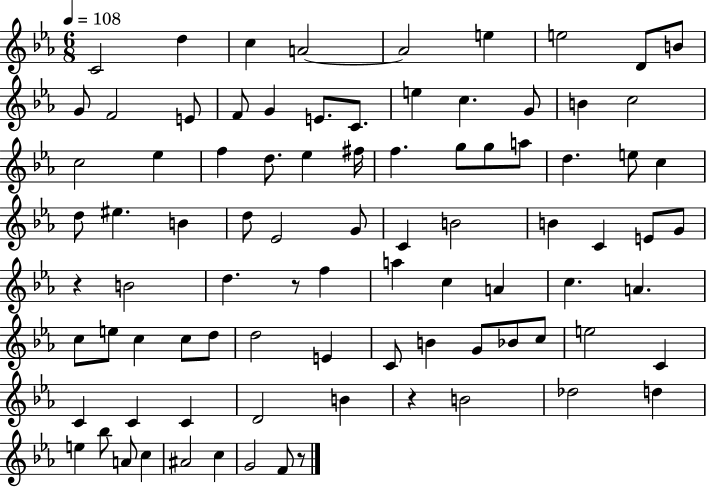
X:1
T:
M:6/8
L:1/8
Q:1/4=108
K:Eb
C4 d2 | c2 =A4- | =A4 =e2 | =e4 D =B |
G F4 =E | F G2 =E3/2 C3/2 | =e2 c3 G | =B2 c4 |
c4 e2 | f2 d3/2 e2 ^f/2 | f3 g g =a | d3 =e c2 |
d ^e3 =B2 | d E4 G | C2 =B4 | =B2 C2 =E G |
z2 =B4 | d3 z f2 | =a2 c2 =A2 | c3 =A3 |
c =e c2 c d | d4 =E2 | C =B2 G _B c | =e4 C2 |
C2 C2 C2 | D4 =B2 | z2 =B4 | _d4 =d2 |
=e2 b =A c2 | ^A4 c2 | G4 F z |]